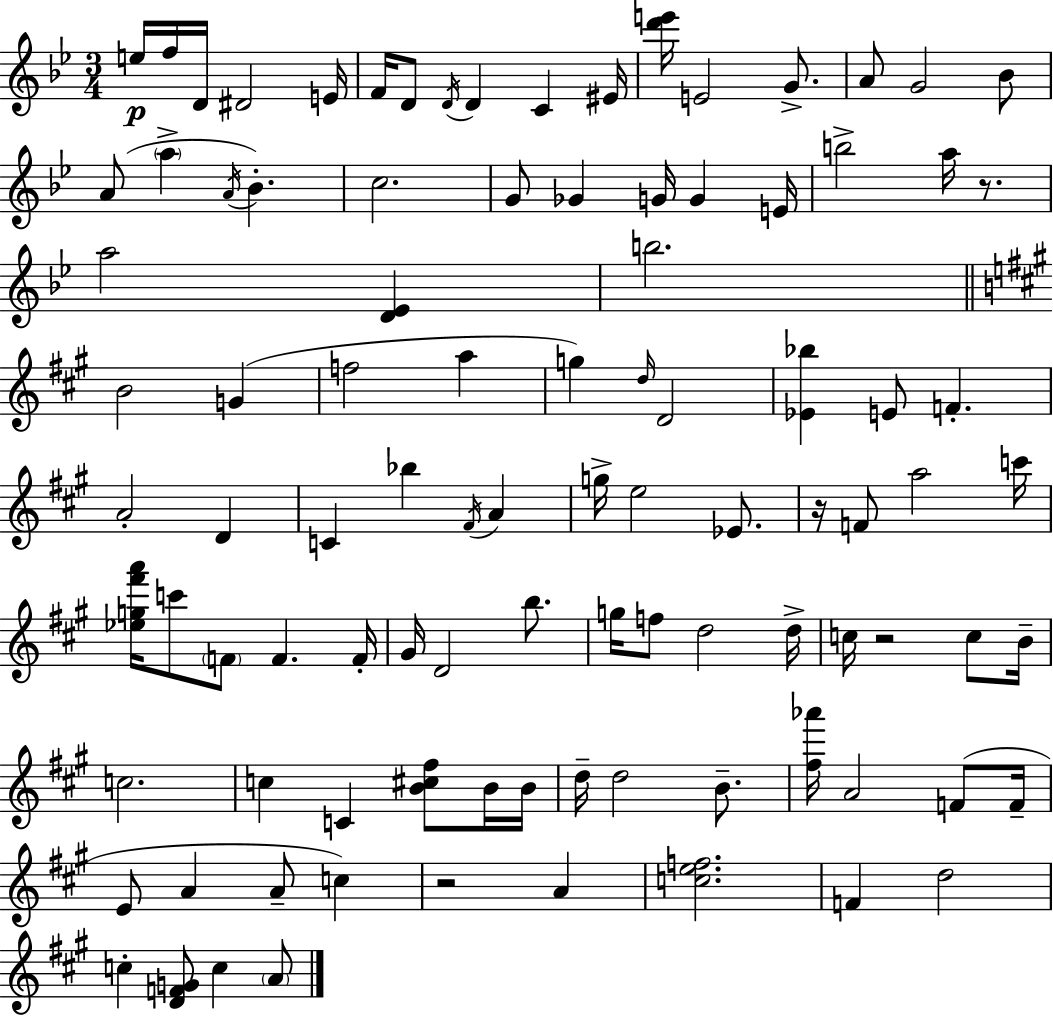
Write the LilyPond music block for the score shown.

{
  \clef treble
  \numericTimeSignature
  \time 3/4
  \key g \minor
  e''16\p f''16 d'16 dis'2 e'16 | f'16 d'8 \acciaccatura { d'16 } d'4 c'4 eis'16 | <d''' e'''>16 e'2 g'8.-> | a'8 g'2 bes'8 | \break a'8( \parenthesize a''4-> \acciaccatura { a'16 }) bes'4.-. | c''2. | g'8 ges'4 g'16 g'4 e'16 | b''2-> a''16 r8. | \break a''2 <d' ees'>4 | b''2. | \bar "||" \break \key a \major b'2 g'4( | f''2 a''4 | g''4) \grace { d''16 } d'2 | <ees' bes''>4 e'8 f'4.-. | \break a'2-. d'4 | c'4 bes''4 \acciaccatura { fis'16 } a'4 | g''16-> e''2 ees'8. | r16 f'8 a''2 c'''16 | \break <ees'' g'' fis''' a'''>16 c'''8 \parenthesize f'8 f'4. f'16-. | gis'16 d'2 b''8. | g''16 f''8 d''2 d''16-> | c''16 r2 c''8 b'16-- | \break c''2. | c''4 c'4 <b' cis'' fis''>8 b'16 b'16 | d''16-- d''2 b'8.-- | <fis'' aes'''>16 a'2 f'8( f'16-- | \break e'8 a'4 a'8-- c''4) | r2 a'4 | <c'' e'' f''>2. | f'4 d''2 | \break c''4-. <d' f' g'>8 c''4 \parenthesize a'8 | \bar "|."
}